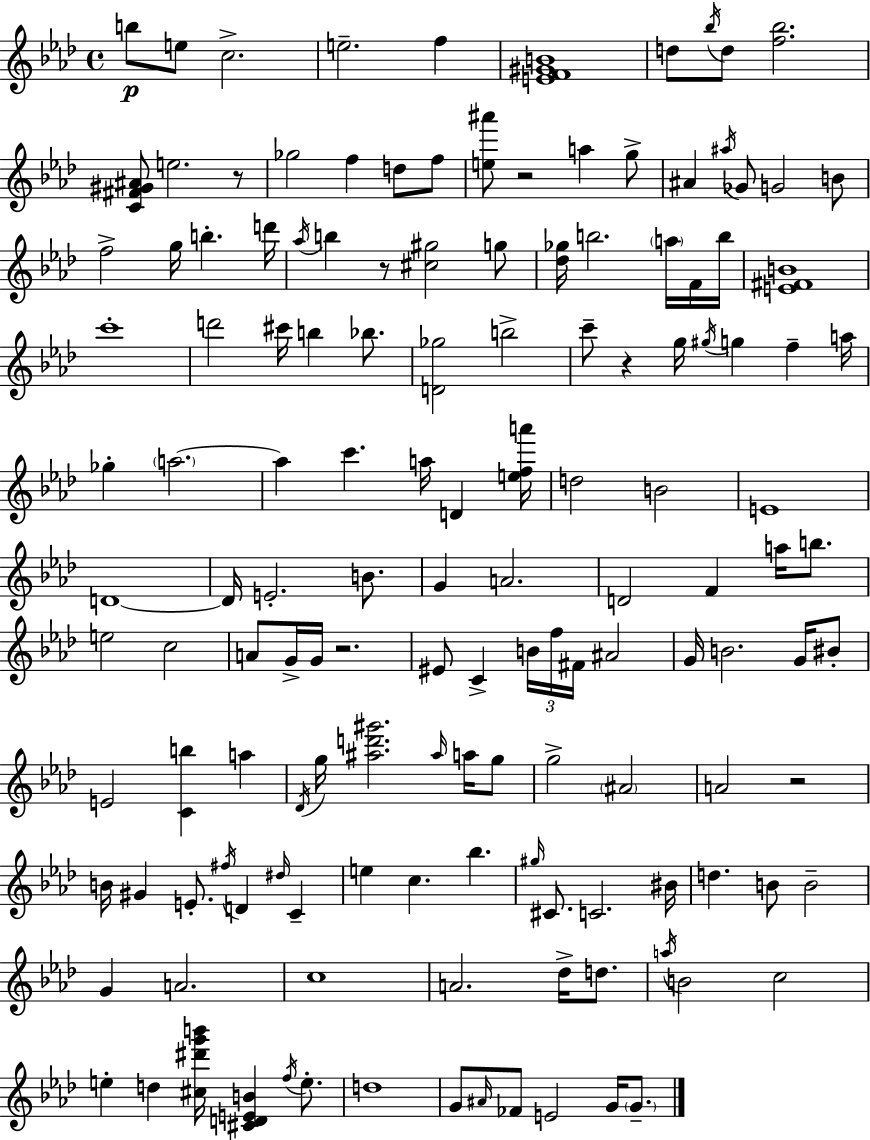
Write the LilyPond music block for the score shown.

{
  \clef treble
  \time 4/4
  \defaultTimeSignature
  \key aes \major
  b''8\p e''8 c''2.-> | e''2.-- f''4 | <e' f' gis' b'>1 | d''8 \acciaccatura { bes''16 } d''8 <f'' bes''>2. | \break <c' fis' gis' ais'>8 e''2. r8 | ges''2 f''4 d''8 f''8 | <e'' ais'''>8 r2 a''4 g''8-> | ais'4 \acciaccatura { ais''16 } ges'8 g'2 b'8 | \break f''2-> g''16 b''4.-. d'''16 | \acciaccatura { aes''16 } b''4 r8 <cis'' gis''>2 g''8 | <des'' ges''>16 b''2. \parenthesize a''16 f'16 b''16 | <e' fis' b'>1 | \break c'''1-. | d'''2 cis'''16 b''4 bes''8. | <d' ges''>2 b''2-> | c'''8-- r4 g''16 \acciaccatura { gis''16 } g''4 f''4-- a''16 | \break ges''4-. \parenthesize a''2.~ | a''4 c'''4. a''16 d'4 <e'' f'' a'''>16 | d''2 b'2 | e'1 | \break d'1~ | d'16 e'2.-. b'8. | g'4 a'2. | d'2 f'4 a''16 b''8. | \break e''2 c''2 | a'8 g'16-> g'16 r2. | eis'8 c'4-> \tuplet 3/2 { b'16 f''16 fis'16 } ais'2 | g'16 b'2. g'16 bis'8-. | \break e'2 <c' b''>4 a''4 | \acciaccatura { des'16 } g''16 <ais'' d''' gis'''>2. \grace { ais''16 } a''16 g''8 | g''2-> \parenthesize ais'2 | a'2 r2 | \break b'16 gis'4 e'8.-. \acciaccatura { fis''16 } d'4 \grace { dis''16 } c'4-- | e''4 c''4. bes''4. | \grace { gis''16 } cis'8. c'2. bis'16 | d''4. b'8 b'2-- | \break g'4 a'2. | c''1 | a'2. des''16-> d''8. | \acciaccatura { a''16 } b'2 c''2 | \break e''4-. d''4 <cis'' dis''' g''' b'''>16 <cis' d' e' b'>4 \acciaccatura { f''16 } e''8.-. | d''1 | g'8 \grace { ais'16 } fes'8 e'2 g'16 \parenthesize g'8.-- | \bar "|."
}